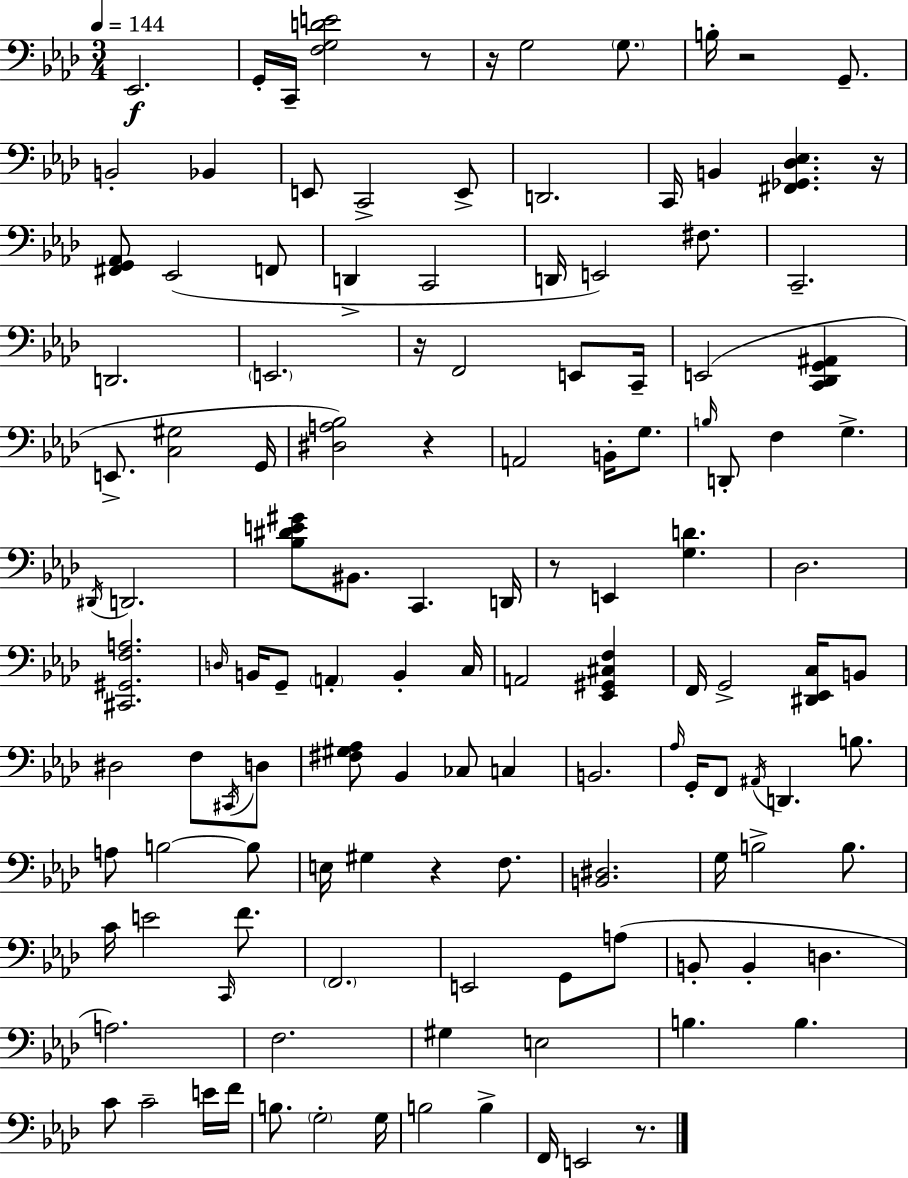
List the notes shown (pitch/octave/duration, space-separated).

Eb2/h. G2/s C2/s [F3,G3,D4,E4]/h R/e R/s G3/h G3/e. B3/s R/h G2/e. B2/h Bb2/q E2/e C2/h E2/e D2/h. C2/s B2/q [F#2,Gb2,Db3,Eb3]/q. R/s [F#2,G2,Ab2]/e Eb2/h F2/e D2/q C2/h D2/s E2/h F#3/e. C2/h. D2/h. E2/h. R/s F2/h E2/e C2/s E2/h [C2,Db2,G2,A#2]/q E2/e. [C3,G#3]/h G2/s [D#3,A3,Bb3]/h R/q A2/h B2/s G3/e. {B3/s} D2/e F3/q G3/q. {D#2/s} D2/h. [Bb3,D#4,E4,G#4]/e B#2/e. C2/q. D2/s R/e E2/q [G3,D4]/q. Db3/h. [C#2,G#2,F3,A3]/h. {D3/s} B2/s G2/e A2/q B2/q C3/s A2/h [Eb2,G#2,C#3,F3]/q F2/s G2/h [D#2,Eb2,C3]/s B2/e D#3/h F3/e {C#2/s} D3/e [F#3,G#3,Ab3]/e Bb2/q Cb3/e C3/q B2/h. {Ab3/s} G2/s F2/e {A#2/s} D2/q. B3/e. A3/e B3/h B3/e E3/s G#3/q R/q F3/e. [B2,D#3]/h. G3/s B3/h B3/e. C4/s E4/h {C2/s} F4/e. F2/h. E2/h G2/e A3/e B2/e B2/q D3/q. A3/h. F3/h. G#3/q E3/h B3/q. B3/q. C4/e C4/h E4/s F4/s B3/e. G3/h G3/s B3/h B3/q F2/s E2/h R/e.